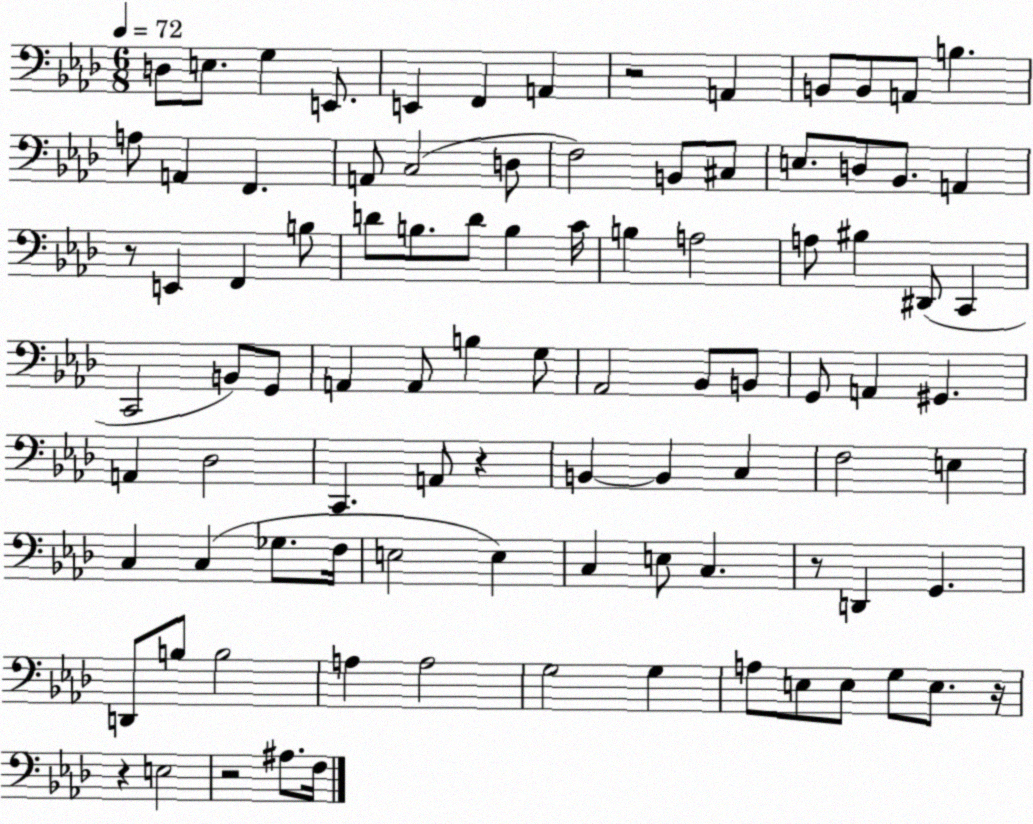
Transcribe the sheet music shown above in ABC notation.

X:1
T:
M:6/8
L:1/8
Q:1/4=72
K:Ab clef=bass
=D, =E,3/2 G,2 =E,,3/2 | =E,,2 F,,2 =A,,2 | z4 =A,,2 | =B,, =B,, =A,, =B,3 |
=A, =A,,2 F,,3 | =A,, (C,4 =D, | F,4) =B,, ^C, | =E,3/2 =D, B,,3/2 =A,,2 |
z =E,,2 F,,2 =B, | =D =B,3/2 =D =B,2 C/2 | =B,2 =A,4 | =A, ^B,2 (^D,, C,,2 |
C,,4 =B,,) G,, | =A,,2 =A,, =B,2 G, | A,,4 B,, =B,, | G,, =A,,2 ^G,,3 |
=A,,2 D,4 | C,,3 =A,, z2 | =B,,2- =B,,2 C,2 | F,4 =E,2 |
C,2 (C,2 _G,3/2 F,/2 | =E,4 =E,2) | C,2 =E, C,3 | z =D,,2 G,,3 |
=D,, =B, =B,4 | =A,2 =A,4 | G,4 G,2 | =A, =E, =E, G, =E,3/2 z/2 |
z2 =E,4 | z4 ^A,3/2 F,/2 |]